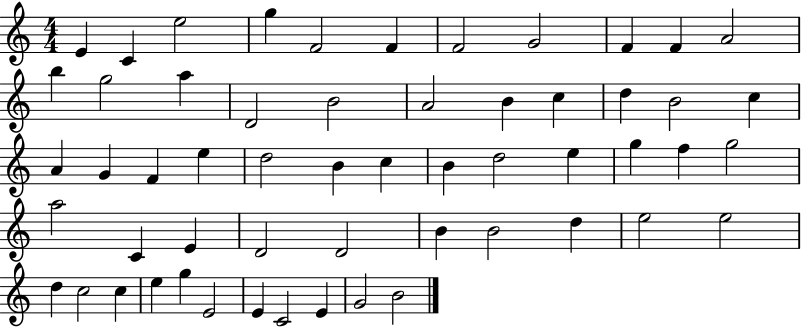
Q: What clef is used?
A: treble